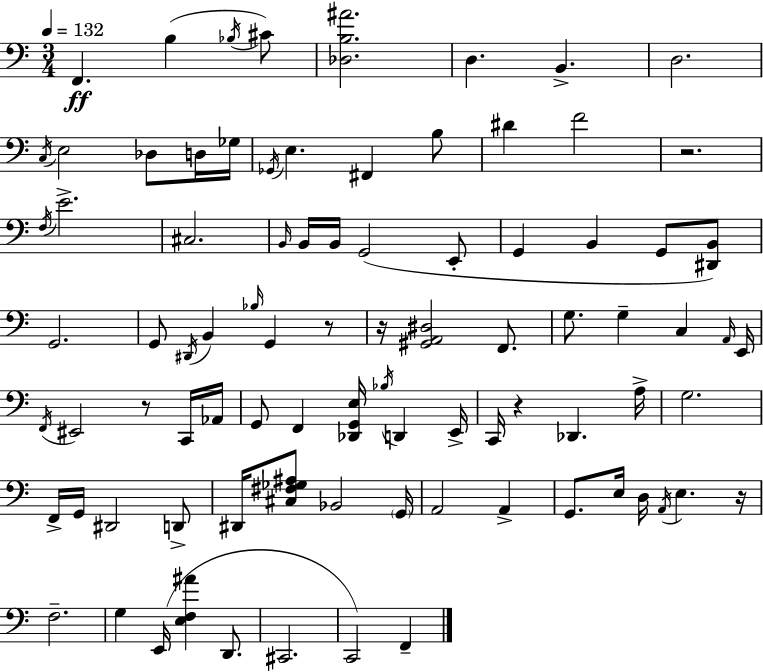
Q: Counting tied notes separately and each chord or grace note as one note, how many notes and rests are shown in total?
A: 87